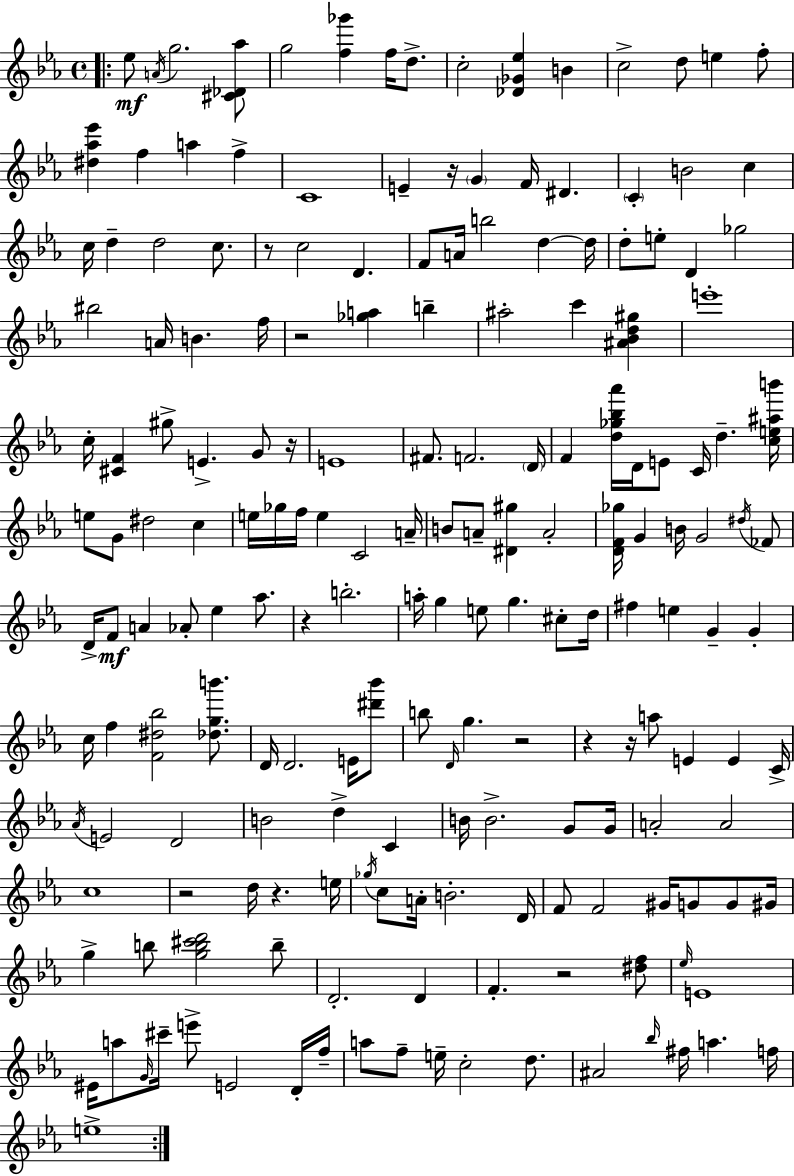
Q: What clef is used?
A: treble